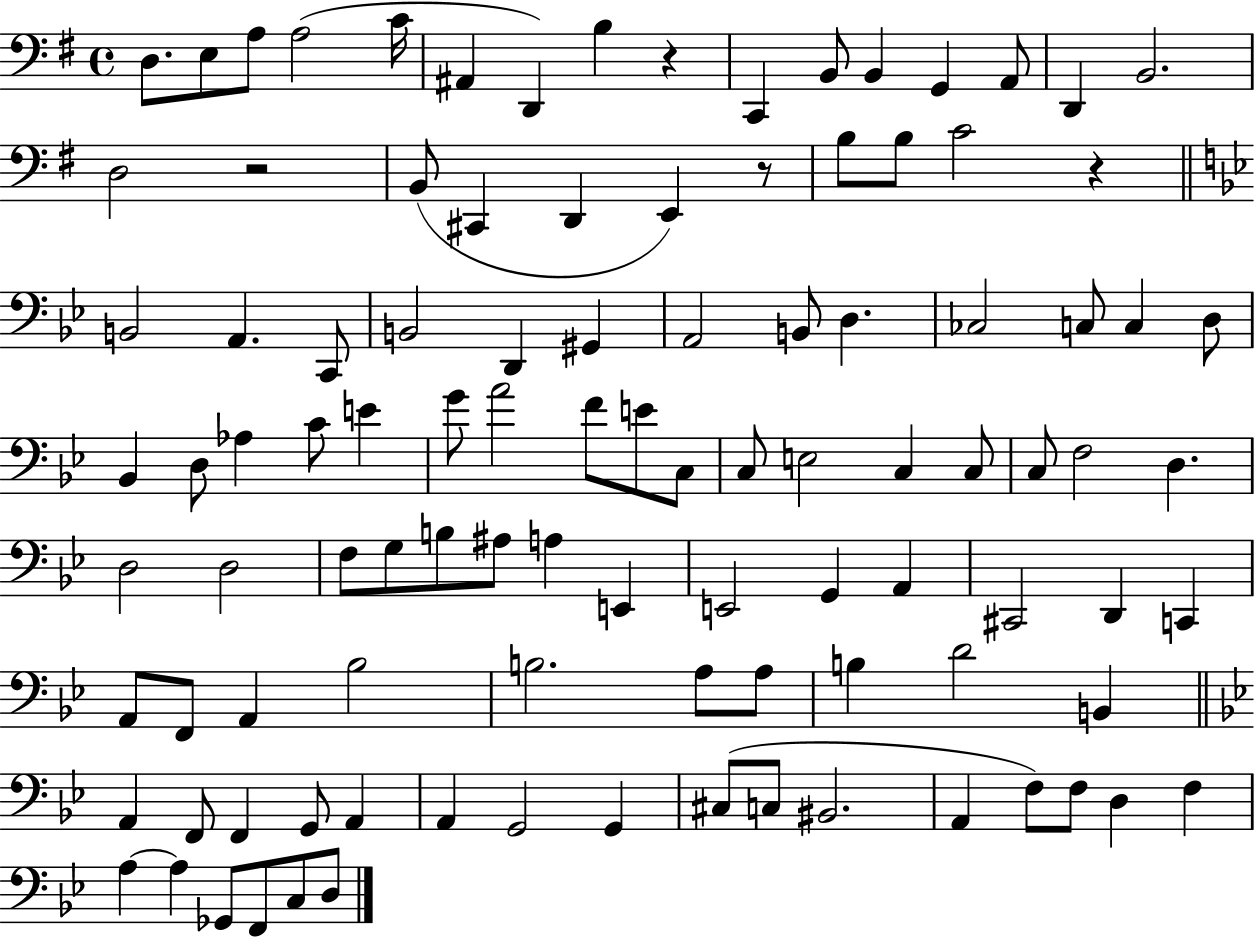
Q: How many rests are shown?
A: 4